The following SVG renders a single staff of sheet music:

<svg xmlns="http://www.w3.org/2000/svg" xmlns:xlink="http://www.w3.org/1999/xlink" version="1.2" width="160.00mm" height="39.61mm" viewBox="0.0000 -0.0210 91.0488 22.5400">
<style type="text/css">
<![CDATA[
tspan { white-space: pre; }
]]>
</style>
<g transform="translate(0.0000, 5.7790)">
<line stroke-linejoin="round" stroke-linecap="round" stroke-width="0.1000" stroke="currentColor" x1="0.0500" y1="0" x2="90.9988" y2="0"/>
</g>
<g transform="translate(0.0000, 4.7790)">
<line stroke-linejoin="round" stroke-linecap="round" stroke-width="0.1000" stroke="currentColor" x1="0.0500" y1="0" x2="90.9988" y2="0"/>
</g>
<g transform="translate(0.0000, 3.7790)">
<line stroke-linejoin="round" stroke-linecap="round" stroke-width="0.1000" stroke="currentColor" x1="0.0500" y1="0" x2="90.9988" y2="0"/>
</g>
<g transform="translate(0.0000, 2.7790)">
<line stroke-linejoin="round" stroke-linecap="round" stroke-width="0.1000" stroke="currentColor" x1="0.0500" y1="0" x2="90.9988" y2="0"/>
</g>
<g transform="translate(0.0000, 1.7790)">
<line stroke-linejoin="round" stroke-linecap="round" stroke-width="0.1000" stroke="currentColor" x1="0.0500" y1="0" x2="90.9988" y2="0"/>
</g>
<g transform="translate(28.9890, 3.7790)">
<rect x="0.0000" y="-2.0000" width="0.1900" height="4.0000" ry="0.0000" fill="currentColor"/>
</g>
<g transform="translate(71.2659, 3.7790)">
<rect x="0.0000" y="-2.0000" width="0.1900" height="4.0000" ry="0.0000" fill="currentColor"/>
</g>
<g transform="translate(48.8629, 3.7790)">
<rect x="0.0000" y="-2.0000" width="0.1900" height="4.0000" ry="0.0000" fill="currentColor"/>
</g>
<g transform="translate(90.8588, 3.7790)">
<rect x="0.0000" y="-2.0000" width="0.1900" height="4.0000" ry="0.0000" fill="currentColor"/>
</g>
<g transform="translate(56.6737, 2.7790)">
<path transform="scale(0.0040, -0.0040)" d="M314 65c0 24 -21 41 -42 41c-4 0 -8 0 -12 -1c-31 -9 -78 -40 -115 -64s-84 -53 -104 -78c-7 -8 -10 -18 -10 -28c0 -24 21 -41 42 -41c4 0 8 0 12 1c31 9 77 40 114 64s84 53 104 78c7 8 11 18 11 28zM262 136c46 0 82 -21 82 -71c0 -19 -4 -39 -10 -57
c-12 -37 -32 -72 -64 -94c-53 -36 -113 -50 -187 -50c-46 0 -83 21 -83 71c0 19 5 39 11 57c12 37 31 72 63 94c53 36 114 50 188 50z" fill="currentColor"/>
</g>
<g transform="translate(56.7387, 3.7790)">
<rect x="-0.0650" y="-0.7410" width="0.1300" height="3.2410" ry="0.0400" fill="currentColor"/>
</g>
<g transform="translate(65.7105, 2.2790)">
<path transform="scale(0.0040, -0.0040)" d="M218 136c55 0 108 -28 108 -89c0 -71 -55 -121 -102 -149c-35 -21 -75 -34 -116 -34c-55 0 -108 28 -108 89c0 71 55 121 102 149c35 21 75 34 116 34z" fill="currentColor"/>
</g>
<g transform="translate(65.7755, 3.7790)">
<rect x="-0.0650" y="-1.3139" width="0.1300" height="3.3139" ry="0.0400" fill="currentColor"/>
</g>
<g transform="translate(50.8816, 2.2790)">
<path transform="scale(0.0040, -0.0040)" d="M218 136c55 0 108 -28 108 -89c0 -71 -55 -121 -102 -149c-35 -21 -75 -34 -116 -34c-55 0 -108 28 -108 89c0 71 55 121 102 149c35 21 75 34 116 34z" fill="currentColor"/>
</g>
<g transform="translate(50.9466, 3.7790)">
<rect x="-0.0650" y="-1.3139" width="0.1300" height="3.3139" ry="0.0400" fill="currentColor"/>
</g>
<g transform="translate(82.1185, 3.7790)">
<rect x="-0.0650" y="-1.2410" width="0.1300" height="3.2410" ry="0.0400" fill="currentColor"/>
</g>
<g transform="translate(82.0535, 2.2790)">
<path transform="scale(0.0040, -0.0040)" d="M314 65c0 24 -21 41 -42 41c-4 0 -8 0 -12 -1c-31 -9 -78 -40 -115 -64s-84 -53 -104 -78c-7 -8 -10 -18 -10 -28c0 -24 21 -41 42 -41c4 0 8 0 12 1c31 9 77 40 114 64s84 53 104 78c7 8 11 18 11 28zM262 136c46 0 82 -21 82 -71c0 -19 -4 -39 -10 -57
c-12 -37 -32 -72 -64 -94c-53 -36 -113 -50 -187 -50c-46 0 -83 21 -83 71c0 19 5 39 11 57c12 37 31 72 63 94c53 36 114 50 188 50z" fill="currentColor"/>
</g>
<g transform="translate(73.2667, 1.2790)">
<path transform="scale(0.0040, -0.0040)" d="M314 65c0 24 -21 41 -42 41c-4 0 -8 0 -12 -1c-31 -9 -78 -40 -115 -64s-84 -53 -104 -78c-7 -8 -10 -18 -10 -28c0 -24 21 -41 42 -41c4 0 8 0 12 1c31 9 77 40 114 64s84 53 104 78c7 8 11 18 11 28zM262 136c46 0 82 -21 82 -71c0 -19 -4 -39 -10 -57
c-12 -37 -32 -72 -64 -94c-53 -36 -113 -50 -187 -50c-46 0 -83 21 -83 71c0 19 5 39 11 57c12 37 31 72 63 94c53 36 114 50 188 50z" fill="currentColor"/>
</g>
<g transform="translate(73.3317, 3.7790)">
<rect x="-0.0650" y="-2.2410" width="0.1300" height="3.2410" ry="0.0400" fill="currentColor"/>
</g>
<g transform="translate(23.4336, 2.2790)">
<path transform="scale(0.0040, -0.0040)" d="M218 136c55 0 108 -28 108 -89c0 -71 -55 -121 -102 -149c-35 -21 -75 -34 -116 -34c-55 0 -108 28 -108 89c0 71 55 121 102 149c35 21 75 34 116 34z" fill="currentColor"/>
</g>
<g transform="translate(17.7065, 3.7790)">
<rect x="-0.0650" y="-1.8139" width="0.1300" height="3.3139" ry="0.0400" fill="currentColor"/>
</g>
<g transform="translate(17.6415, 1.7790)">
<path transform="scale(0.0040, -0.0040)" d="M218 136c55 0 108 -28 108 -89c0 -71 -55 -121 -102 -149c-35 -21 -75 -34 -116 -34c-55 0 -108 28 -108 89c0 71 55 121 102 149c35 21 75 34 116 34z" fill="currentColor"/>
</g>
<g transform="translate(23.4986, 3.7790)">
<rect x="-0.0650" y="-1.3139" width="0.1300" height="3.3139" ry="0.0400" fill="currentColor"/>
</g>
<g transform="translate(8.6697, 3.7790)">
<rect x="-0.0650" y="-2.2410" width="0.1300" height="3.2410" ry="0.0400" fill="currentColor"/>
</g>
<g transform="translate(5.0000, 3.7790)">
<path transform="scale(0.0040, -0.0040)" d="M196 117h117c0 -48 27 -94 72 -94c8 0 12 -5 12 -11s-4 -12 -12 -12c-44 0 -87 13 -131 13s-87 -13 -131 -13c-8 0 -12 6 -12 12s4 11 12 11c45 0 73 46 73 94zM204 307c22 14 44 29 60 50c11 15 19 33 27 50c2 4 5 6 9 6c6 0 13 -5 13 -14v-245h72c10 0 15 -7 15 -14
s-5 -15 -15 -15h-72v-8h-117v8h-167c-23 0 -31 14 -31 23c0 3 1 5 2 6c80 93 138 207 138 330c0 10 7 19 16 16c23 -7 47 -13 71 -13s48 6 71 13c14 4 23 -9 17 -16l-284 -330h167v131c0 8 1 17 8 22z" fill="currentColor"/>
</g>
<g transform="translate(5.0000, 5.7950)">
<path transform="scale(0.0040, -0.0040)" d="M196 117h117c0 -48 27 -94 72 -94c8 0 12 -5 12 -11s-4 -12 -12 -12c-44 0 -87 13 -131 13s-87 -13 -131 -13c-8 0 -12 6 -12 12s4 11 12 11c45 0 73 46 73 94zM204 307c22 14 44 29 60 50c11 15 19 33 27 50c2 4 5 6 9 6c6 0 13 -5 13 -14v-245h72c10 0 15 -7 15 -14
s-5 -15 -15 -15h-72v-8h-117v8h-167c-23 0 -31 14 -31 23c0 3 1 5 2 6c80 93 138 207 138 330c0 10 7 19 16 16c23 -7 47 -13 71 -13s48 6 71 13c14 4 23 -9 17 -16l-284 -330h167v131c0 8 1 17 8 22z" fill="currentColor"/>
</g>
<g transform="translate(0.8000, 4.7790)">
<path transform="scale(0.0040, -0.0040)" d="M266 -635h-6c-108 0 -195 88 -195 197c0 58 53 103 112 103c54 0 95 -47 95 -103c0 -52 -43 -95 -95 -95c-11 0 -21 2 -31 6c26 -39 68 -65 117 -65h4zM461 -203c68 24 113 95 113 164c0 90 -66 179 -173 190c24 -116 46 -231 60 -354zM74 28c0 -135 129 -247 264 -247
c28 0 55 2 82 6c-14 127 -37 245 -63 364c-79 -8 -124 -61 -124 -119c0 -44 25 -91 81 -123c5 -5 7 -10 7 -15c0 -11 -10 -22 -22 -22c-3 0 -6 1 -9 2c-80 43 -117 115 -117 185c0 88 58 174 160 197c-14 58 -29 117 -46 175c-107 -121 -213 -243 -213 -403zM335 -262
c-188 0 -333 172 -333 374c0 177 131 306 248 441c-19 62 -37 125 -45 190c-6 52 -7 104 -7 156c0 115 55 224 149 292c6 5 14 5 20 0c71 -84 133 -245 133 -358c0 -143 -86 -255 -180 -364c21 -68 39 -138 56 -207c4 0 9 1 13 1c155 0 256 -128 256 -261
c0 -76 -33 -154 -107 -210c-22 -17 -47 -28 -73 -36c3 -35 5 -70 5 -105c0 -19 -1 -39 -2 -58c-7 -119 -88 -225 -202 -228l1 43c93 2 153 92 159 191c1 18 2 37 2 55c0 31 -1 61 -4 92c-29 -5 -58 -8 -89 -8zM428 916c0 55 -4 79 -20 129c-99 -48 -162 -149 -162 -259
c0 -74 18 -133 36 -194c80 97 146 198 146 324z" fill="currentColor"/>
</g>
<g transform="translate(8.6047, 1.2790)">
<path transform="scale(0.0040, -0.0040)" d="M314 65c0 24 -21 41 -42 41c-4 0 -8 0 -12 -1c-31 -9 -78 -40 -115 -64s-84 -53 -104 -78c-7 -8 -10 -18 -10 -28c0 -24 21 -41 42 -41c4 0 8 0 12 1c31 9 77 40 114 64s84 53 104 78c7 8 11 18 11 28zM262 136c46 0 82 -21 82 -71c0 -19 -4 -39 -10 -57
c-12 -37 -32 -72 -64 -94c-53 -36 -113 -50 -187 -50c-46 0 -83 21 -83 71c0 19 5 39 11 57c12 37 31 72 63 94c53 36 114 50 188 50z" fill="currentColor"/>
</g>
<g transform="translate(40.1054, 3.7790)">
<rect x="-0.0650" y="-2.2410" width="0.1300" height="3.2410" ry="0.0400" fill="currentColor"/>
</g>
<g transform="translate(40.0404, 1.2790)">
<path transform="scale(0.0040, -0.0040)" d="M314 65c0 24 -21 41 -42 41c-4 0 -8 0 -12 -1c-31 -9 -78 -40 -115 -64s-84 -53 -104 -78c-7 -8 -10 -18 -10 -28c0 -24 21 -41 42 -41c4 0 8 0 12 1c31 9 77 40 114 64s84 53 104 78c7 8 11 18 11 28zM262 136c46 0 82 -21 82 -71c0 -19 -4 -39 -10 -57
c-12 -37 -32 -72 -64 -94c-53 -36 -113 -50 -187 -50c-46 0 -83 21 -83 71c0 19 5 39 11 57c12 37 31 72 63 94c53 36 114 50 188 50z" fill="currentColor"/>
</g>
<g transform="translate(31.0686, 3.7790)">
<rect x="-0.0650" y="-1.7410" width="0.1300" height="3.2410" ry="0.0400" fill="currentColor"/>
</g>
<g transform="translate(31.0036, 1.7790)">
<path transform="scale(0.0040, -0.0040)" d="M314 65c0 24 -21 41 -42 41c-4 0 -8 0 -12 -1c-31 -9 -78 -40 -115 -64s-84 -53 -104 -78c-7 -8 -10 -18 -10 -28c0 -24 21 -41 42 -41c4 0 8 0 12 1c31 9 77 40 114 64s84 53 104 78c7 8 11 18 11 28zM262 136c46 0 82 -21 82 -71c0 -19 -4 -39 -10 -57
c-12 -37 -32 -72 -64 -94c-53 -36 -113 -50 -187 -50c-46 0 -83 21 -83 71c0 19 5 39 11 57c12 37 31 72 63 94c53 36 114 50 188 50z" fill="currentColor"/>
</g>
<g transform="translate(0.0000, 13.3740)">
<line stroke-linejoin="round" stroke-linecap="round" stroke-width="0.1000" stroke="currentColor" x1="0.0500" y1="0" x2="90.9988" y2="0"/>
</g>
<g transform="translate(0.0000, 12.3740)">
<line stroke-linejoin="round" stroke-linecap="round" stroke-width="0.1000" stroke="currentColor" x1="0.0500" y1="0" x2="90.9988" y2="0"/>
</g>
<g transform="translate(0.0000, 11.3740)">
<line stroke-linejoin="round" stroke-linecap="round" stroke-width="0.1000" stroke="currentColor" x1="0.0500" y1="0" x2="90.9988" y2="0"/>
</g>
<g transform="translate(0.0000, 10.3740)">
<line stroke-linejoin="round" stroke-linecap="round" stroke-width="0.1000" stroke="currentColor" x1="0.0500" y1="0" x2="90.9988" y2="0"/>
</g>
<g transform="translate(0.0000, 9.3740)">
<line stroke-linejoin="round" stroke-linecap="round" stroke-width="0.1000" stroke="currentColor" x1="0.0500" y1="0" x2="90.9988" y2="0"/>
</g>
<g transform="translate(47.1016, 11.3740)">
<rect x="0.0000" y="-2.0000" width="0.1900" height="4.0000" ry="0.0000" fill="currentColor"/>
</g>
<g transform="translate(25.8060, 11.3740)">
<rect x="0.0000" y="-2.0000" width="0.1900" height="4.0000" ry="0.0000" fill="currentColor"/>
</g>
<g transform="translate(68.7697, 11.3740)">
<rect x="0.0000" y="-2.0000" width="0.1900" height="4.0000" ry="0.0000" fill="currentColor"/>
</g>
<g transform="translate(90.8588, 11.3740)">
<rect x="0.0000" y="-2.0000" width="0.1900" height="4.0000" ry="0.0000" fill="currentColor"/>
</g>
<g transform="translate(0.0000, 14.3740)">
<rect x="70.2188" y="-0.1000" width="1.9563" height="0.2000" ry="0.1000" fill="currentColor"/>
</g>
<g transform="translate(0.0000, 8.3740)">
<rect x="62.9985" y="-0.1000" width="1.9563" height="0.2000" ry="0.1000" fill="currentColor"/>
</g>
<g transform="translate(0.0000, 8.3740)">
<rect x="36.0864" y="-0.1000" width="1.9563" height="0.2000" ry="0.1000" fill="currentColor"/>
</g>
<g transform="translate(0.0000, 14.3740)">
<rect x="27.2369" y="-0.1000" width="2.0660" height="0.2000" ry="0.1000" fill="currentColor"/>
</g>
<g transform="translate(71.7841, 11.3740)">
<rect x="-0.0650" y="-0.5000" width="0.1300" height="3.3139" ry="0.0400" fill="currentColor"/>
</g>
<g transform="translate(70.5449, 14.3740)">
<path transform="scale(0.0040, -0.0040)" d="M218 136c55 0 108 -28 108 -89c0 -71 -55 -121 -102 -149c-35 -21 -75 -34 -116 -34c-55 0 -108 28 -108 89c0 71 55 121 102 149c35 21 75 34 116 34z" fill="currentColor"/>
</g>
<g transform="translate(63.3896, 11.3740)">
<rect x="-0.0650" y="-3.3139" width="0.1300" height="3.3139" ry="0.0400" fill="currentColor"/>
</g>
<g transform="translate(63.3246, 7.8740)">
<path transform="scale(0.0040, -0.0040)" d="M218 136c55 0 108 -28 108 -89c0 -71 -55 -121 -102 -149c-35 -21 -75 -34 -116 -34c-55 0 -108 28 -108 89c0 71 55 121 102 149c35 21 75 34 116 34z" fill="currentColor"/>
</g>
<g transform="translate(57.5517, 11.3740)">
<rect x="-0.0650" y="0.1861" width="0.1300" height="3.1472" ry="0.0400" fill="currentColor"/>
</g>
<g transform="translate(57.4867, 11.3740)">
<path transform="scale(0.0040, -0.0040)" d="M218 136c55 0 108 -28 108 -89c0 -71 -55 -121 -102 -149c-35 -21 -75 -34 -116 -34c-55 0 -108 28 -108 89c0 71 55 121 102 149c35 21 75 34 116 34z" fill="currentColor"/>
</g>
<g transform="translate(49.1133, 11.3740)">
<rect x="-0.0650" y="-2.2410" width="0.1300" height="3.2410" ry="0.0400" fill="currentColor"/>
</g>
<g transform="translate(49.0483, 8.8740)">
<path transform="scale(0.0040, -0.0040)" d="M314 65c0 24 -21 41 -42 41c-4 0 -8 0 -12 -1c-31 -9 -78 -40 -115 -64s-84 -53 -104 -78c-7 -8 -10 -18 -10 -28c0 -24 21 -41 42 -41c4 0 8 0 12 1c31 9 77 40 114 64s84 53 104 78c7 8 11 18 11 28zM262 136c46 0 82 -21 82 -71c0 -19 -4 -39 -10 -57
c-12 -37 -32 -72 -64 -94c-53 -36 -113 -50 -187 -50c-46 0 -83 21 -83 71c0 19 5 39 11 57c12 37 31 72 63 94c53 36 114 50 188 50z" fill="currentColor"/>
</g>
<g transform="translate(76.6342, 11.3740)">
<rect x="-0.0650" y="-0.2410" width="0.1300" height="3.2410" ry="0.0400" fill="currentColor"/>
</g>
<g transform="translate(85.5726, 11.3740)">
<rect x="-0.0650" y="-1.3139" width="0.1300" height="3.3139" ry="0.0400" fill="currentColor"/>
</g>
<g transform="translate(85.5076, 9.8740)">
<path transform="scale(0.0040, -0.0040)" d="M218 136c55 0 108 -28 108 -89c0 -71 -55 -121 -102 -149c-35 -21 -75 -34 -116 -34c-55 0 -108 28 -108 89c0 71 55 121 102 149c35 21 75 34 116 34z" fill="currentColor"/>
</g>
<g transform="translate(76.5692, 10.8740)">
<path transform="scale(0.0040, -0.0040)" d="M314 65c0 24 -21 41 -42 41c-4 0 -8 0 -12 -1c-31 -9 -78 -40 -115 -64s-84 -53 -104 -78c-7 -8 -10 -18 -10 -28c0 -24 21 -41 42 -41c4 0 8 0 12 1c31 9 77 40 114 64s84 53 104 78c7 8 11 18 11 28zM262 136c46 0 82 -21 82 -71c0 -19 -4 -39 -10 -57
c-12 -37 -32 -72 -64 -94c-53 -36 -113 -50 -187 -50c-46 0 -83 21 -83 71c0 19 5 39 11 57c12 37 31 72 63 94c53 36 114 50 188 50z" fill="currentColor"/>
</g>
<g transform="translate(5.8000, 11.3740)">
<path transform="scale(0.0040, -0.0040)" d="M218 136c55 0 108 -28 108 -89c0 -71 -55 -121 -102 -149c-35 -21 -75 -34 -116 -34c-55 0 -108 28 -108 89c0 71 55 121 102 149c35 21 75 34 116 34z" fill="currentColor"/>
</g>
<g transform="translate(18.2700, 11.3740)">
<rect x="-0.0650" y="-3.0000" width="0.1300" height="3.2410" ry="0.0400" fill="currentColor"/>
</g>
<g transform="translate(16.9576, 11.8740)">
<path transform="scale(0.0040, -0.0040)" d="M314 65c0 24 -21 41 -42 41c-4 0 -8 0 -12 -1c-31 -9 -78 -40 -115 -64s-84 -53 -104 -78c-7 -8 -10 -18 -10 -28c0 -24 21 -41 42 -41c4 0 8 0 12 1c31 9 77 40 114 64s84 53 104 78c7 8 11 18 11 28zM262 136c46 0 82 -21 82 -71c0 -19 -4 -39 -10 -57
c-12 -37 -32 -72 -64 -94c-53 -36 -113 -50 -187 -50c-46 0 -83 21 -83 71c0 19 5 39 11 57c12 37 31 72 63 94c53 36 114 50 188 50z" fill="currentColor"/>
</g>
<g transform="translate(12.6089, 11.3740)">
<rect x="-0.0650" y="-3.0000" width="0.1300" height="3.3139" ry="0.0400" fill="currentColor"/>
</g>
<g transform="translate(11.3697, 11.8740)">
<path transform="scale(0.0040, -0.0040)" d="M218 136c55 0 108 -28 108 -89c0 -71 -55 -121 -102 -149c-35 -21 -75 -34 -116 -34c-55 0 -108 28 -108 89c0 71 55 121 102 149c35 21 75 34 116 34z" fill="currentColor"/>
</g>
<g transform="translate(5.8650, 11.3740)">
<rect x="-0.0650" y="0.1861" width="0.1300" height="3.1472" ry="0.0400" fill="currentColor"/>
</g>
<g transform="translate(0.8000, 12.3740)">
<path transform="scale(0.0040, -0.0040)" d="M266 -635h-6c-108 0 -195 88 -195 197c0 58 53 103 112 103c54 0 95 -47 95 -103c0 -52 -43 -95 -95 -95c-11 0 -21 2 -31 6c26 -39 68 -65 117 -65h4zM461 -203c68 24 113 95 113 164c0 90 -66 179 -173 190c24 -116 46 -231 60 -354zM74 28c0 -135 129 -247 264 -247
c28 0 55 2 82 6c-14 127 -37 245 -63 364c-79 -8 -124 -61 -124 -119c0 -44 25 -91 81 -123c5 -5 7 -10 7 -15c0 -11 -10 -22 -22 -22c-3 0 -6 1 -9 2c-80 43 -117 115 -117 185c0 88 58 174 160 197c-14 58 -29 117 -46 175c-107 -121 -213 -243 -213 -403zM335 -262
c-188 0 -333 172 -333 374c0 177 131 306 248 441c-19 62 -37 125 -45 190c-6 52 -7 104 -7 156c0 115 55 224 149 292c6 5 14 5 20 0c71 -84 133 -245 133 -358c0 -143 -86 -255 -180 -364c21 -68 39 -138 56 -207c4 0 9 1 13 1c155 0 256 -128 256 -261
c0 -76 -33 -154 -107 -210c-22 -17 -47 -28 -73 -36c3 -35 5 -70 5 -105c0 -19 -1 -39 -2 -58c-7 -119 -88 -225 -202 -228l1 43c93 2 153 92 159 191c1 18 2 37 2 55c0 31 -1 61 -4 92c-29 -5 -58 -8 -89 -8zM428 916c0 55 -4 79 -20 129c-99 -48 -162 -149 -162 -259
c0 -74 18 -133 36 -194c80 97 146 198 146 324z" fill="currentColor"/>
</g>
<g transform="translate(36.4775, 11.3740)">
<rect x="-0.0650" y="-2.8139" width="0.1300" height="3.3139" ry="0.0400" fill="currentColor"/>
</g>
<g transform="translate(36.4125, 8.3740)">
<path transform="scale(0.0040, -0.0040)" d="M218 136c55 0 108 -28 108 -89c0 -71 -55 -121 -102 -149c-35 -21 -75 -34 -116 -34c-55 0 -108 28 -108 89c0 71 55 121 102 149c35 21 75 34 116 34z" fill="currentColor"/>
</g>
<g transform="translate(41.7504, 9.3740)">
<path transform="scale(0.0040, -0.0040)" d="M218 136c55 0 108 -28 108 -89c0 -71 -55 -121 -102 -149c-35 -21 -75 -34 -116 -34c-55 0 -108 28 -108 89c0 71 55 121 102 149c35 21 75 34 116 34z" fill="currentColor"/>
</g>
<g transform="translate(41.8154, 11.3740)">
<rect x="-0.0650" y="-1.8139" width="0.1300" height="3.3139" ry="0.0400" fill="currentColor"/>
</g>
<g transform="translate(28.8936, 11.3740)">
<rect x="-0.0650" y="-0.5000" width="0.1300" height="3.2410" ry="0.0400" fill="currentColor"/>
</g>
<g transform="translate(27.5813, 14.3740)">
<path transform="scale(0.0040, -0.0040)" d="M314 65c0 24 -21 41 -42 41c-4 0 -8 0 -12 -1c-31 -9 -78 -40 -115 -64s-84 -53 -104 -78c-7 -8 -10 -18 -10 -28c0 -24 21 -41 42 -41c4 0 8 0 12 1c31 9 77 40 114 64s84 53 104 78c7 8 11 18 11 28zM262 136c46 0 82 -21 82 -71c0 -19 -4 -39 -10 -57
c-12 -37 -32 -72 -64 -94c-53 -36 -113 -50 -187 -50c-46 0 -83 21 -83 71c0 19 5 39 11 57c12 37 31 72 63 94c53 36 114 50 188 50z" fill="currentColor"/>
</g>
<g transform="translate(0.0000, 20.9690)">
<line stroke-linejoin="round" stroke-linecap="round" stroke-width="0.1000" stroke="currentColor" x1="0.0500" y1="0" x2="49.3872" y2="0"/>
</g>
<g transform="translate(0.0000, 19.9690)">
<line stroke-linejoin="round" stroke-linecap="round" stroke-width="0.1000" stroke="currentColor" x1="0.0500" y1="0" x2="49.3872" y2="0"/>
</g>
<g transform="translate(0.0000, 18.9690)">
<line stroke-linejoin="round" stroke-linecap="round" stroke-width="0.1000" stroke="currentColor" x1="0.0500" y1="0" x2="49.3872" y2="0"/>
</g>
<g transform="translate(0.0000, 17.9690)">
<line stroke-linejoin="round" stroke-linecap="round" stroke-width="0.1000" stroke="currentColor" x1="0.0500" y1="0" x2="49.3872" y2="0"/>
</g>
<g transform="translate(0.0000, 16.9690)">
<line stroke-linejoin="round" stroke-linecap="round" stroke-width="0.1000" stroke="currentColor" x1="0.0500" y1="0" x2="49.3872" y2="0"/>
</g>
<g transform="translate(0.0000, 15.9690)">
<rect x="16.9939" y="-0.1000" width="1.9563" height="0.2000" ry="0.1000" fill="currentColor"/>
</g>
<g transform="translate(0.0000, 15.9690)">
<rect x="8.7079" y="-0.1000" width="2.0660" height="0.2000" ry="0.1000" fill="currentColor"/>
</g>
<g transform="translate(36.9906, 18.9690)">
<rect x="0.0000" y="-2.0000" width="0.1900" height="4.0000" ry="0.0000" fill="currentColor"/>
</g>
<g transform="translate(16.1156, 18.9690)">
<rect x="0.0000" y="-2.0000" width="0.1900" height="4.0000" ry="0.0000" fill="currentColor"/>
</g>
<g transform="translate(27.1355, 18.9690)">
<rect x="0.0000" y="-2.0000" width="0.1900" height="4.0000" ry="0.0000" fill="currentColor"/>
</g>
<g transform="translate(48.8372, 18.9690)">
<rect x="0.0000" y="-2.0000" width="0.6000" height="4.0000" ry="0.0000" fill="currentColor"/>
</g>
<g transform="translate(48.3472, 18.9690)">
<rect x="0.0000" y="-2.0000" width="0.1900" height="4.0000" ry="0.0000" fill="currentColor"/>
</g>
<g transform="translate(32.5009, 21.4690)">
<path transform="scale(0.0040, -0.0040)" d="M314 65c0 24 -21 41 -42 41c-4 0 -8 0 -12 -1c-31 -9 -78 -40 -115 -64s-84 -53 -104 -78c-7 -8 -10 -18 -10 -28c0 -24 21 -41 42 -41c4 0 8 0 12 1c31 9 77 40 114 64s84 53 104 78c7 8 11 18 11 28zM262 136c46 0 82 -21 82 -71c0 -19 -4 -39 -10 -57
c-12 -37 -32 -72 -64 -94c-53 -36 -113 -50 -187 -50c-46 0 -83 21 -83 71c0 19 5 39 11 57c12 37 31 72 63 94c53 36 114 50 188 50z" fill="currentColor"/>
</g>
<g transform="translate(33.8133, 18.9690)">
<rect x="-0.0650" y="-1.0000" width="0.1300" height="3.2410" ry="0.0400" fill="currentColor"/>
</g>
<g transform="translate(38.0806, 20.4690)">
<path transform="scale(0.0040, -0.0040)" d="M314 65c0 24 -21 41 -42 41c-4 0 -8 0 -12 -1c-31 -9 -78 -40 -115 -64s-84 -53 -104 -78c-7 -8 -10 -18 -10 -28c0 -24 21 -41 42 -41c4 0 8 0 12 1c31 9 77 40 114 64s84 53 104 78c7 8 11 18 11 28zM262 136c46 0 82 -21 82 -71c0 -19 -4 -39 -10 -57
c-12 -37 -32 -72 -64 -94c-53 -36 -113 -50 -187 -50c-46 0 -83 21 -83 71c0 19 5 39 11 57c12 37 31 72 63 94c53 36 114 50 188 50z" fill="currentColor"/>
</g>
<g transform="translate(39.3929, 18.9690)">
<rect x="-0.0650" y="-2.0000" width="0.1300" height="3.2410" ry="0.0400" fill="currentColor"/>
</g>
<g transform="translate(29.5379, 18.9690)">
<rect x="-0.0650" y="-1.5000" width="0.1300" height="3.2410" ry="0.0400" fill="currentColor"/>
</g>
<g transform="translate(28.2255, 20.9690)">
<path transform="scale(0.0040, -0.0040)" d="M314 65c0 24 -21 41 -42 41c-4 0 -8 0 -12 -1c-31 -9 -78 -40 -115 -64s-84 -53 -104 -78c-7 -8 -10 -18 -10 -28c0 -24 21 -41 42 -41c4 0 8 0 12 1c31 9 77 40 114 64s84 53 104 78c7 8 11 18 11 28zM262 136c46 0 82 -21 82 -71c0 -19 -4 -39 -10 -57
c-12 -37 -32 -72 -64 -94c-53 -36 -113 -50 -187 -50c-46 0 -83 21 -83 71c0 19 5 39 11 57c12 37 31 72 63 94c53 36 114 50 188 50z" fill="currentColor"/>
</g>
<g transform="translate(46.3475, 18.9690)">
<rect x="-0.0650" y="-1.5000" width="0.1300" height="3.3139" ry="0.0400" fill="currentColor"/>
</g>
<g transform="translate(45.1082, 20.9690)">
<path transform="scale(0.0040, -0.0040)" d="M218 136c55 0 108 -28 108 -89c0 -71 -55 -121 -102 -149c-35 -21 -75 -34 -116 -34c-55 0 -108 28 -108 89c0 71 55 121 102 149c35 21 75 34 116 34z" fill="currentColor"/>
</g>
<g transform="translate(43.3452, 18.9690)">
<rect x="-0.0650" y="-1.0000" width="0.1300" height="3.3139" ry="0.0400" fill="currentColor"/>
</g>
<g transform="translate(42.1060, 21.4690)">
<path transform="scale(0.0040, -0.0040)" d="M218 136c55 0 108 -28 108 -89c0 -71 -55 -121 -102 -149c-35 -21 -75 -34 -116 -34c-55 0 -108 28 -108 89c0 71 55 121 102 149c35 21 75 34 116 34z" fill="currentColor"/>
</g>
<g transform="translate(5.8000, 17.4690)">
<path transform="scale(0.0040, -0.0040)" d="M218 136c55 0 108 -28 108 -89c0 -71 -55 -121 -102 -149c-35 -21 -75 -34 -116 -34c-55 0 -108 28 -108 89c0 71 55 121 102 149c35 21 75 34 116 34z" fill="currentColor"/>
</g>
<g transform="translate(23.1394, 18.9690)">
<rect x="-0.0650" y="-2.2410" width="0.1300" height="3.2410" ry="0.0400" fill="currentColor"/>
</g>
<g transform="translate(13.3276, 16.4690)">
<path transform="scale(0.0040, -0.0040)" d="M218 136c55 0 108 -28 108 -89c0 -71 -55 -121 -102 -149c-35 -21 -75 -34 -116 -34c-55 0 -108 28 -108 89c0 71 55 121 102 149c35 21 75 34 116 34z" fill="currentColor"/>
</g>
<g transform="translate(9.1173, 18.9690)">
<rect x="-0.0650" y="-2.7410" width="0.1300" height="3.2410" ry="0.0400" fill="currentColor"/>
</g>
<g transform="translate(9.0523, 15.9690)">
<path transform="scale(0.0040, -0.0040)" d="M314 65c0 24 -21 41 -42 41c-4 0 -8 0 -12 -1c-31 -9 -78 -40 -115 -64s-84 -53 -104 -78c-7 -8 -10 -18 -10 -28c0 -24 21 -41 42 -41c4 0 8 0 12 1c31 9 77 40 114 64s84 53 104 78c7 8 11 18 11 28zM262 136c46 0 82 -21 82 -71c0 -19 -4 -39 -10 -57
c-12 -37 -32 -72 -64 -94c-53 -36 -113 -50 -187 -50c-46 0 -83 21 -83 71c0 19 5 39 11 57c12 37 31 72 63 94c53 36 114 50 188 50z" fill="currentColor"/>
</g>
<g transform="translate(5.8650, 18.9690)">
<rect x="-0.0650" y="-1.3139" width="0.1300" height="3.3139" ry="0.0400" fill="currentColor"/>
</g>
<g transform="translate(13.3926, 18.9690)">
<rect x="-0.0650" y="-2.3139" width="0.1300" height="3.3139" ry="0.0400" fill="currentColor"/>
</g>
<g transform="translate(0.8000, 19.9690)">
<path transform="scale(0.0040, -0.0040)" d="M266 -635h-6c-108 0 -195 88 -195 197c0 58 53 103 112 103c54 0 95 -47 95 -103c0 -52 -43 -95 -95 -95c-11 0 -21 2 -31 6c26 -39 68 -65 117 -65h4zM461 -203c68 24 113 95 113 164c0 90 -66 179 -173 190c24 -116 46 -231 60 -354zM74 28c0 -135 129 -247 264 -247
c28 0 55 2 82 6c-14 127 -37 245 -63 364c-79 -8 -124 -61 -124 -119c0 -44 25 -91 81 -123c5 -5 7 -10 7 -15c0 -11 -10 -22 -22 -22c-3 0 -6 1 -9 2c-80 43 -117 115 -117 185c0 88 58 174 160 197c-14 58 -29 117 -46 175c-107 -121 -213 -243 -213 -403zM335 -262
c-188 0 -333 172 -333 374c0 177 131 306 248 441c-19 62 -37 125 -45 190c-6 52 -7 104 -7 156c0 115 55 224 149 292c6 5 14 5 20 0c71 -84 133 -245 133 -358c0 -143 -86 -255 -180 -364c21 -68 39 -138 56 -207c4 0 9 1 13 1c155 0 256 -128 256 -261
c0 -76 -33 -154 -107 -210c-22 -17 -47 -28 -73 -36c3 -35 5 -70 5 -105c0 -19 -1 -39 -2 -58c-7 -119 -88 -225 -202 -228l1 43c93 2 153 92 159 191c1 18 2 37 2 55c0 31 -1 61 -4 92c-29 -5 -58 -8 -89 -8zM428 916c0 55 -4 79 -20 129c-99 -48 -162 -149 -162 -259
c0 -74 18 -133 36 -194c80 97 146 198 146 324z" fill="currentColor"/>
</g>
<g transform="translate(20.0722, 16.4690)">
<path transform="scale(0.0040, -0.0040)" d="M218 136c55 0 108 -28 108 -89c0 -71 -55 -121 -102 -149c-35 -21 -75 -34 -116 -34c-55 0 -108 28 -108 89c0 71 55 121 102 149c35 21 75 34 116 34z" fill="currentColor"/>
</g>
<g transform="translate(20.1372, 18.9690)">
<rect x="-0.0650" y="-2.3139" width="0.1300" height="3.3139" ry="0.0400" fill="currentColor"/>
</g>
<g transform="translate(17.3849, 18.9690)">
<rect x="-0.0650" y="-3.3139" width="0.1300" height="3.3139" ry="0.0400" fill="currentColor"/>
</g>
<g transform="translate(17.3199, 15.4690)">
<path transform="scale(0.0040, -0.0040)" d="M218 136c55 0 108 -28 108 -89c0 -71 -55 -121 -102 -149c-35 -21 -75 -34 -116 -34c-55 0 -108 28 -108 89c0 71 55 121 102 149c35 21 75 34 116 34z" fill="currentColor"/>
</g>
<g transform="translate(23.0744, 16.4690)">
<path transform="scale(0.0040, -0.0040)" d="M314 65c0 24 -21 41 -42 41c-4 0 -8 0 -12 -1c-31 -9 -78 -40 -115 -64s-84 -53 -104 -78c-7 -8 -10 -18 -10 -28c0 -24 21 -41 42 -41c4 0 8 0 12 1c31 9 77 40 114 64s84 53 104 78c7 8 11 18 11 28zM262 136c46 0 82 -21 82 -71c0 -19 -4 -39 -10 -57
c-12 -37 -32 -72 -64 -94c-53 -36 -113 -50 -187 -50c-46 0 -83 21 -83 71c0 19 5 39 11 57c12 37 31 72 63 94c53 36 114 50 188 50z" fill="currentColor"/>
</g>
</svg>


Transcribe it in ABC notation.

X:1
T:
M:4/4
L:1/8
K:C
g4 f2 e2 | f4 g4 | e2 d4 e2 | g4 e4 |
B2 A2 A4 | C4 a2 f2 | g4 B2 b2 | C2 c4 e2 |
e2 a4 g2 | b2 g2 g4 | E4 D4 | F4 D2 E2 |]